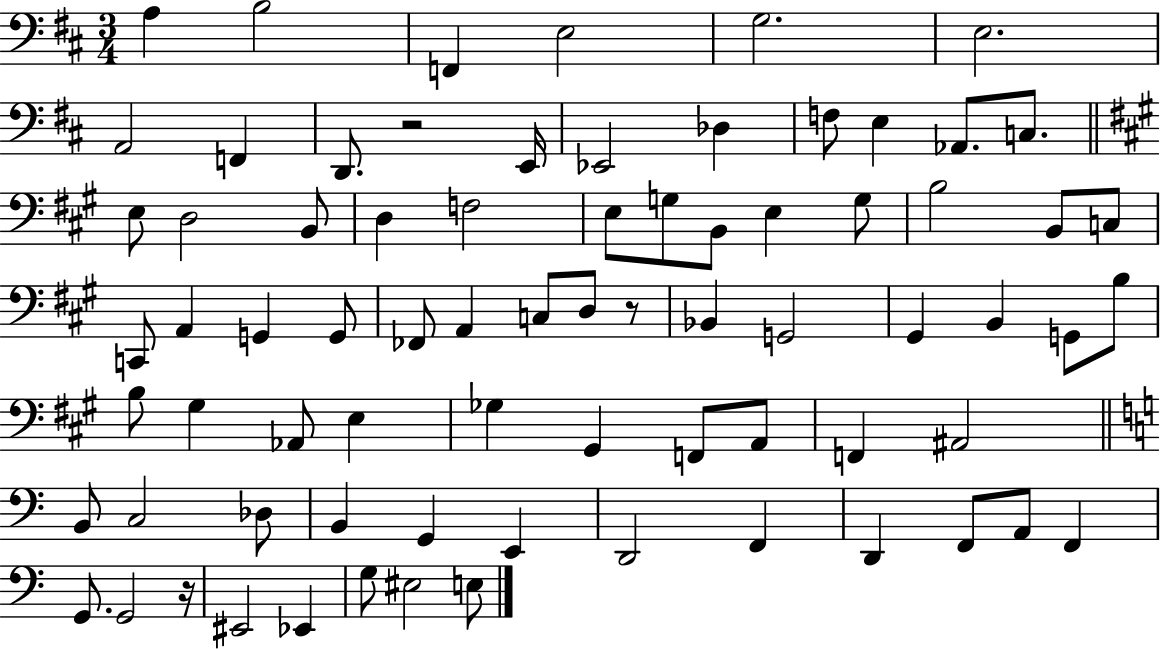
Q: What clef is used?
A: bass